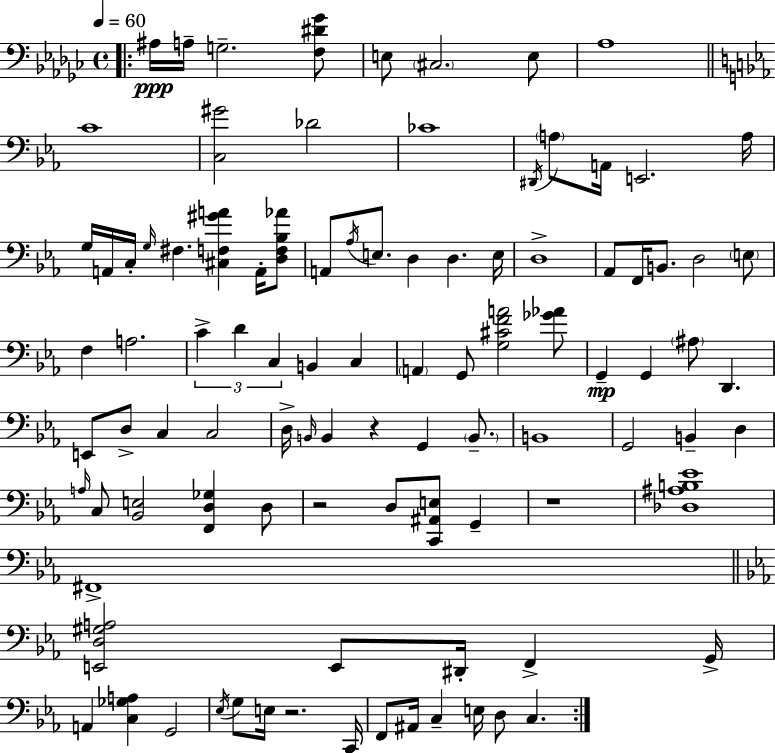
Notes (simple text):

A#3/s A3/s G3/h. [F3,D#4,Gb4]/e E3/e C#3/h. E3/e Ab3/w C4/w [C3,G#4]/h Db4/h Cb4/w {D#2/s} A3/e A2/s E2/h. A3/s G3/s A2/s C3/s {G3/s} F#3/q. [C#3,F3,G#4,A4]/q A2/s [D3,F3,Bb3,Ab4]/e A2/e {Ab3/s} E3/e. D3/q D3/q. E3/s D3/w Ab2/e F2/s B2/e. D3/h E3/e F3/q A3/h. 3(C4/q D4/q C3/q) B2/q C3/q A2/q G2/e [G3,C#4,F4,A4]/h [Gb4,Ab4]/e G2/q G2/q A#3/e D2/q. E2/e D3/e C3/q C3/h D3/s {B2/s} B2/q R/q G2/q B2/e. B2/w G2/h B2/q D3/q {A3/s} C3/e [Bb2,E3]/h [F2,D3,Gb3]/q D3/e R/h D3/e [C2,A#2,E3]/e G2/q R/w [Db3,A#3,B3,Eb4]/w F#2/w [E2,D3,G#3,A3]/h E2/e D#2/s F2/q G2/s A2/q [C3,Gb3,A3]/q G2/h {Eb3/s} G3/e E3/s R/h. C2/s F2/e A#2/s C3/q E3/s D3/e C3/q.